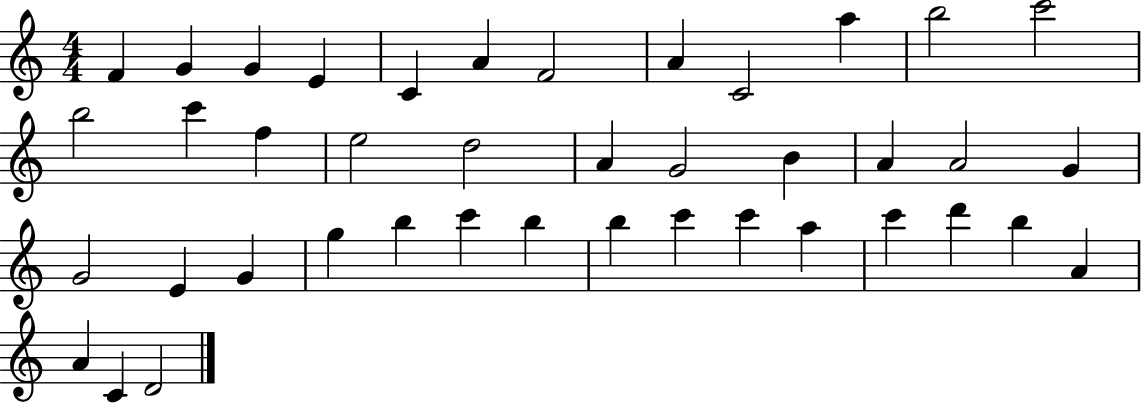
F4/q G4/q G4/q E4/q C4/q A4/q F4/h A4/q C4/h A5/q B5/h C6/h B5/h C6/q F5/q E5/h D5/h A4/q G4/h B4/q A4/q A4/h G4/q G4/h E4/q G4/q G5/q B5/q C6/q B5/q B5/q C6/q C6/q A5/q C6/q D6/q B5/q A4/q A4/q C4/q D4/h